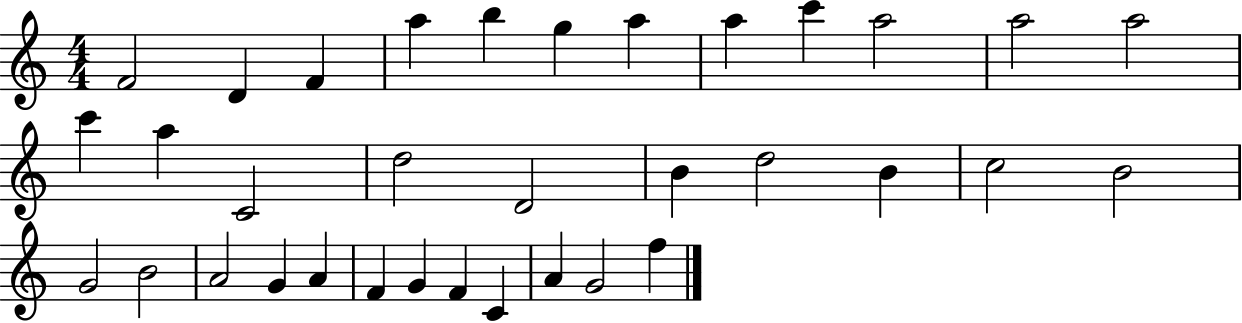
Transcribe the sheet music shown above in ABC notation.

X:1
T:
M:4/4
L:1/8
K:C
F4 D2 F2 | a2 b2 g2 a2 | a2 c'2 a4 | a4 a4 |
c'2 a2 C4 | d4 D4 | B2 d4 B2 | c4 B4 |
G4 B4 | A4 G2 A2 | F2 G2 F2 C2 | A2 G4 f2 |]